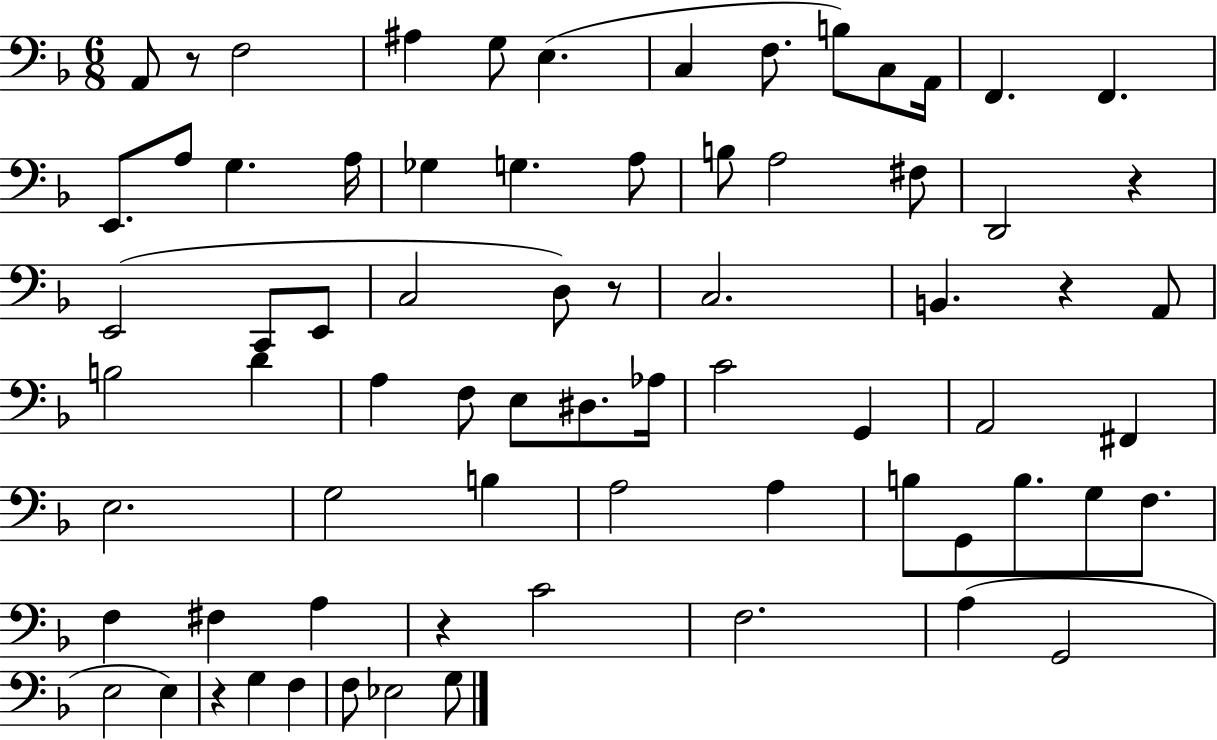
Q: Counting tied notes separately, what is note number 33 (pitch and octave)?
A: D4